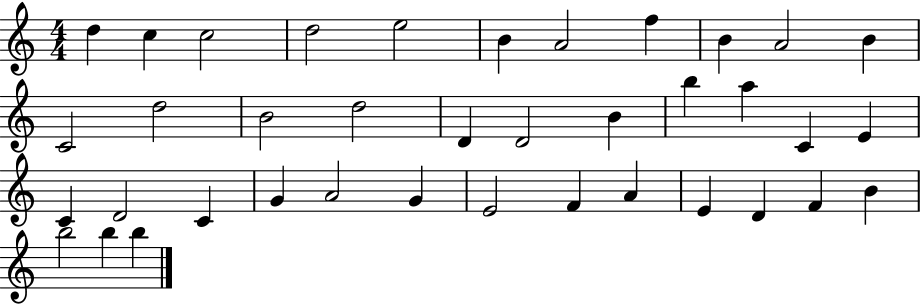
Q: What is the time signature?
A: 4/4